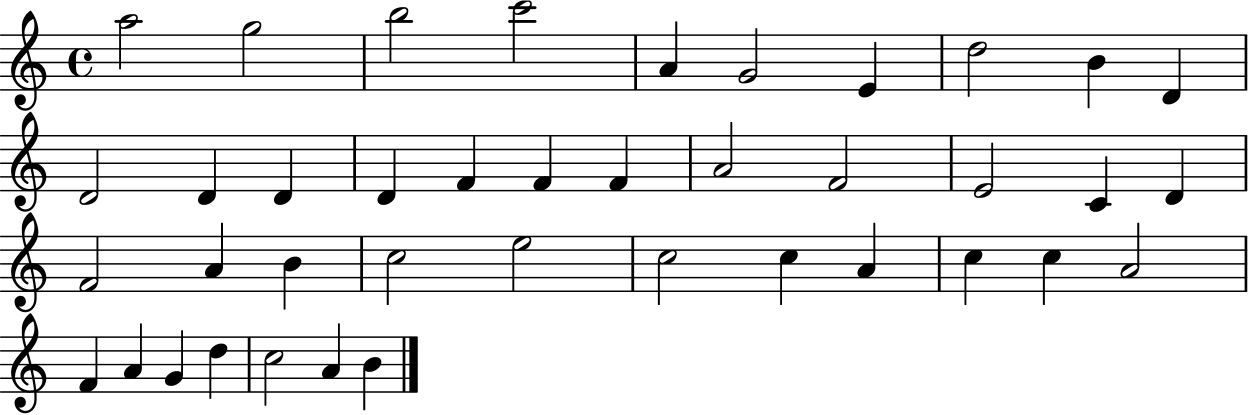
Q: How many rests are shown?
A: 0